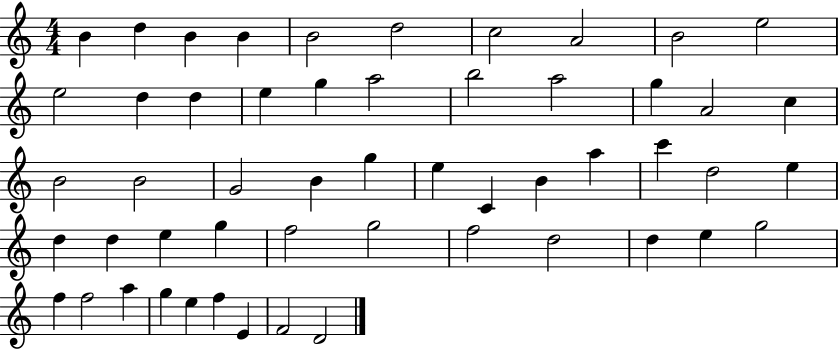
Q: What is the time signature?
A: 4/4